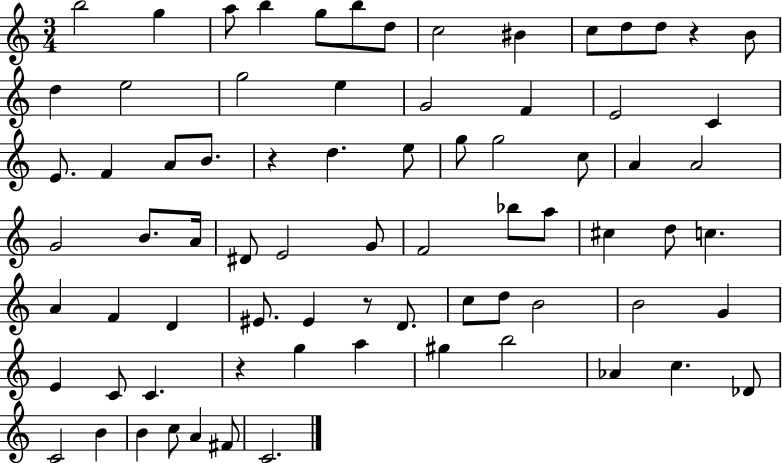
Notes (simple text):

B5/h G5/q A5/e B5/q G5/e B5/e D5/e C5/h B#4/q C5/e D5/e D5/e R/q B4/e D5/q E5/h G5/h E5/q G4/h F4/q E4/h C4/q E4/e. F4/q A4/e B4/e. R/q D5/q. E5/e G5/e G5/h C5/e A4/q A4/h G4/h B4/e. A4/s D#4/e E4/h G4/e F4/h Bb5/e A5/e C#5/q D5/e C5/q. A4/q F4/q D4/q E#4/e. E#4/q R/e D4/e. C5/e D5/e B4/h B4/h G4/q E4/q C4/e C4/q. R/q G5/q A5/q G#5/q B5/h Ab4/q C5/q. Db4/e C4/h B4/q B4/q C5/e A4/q F#4/e C4/h.